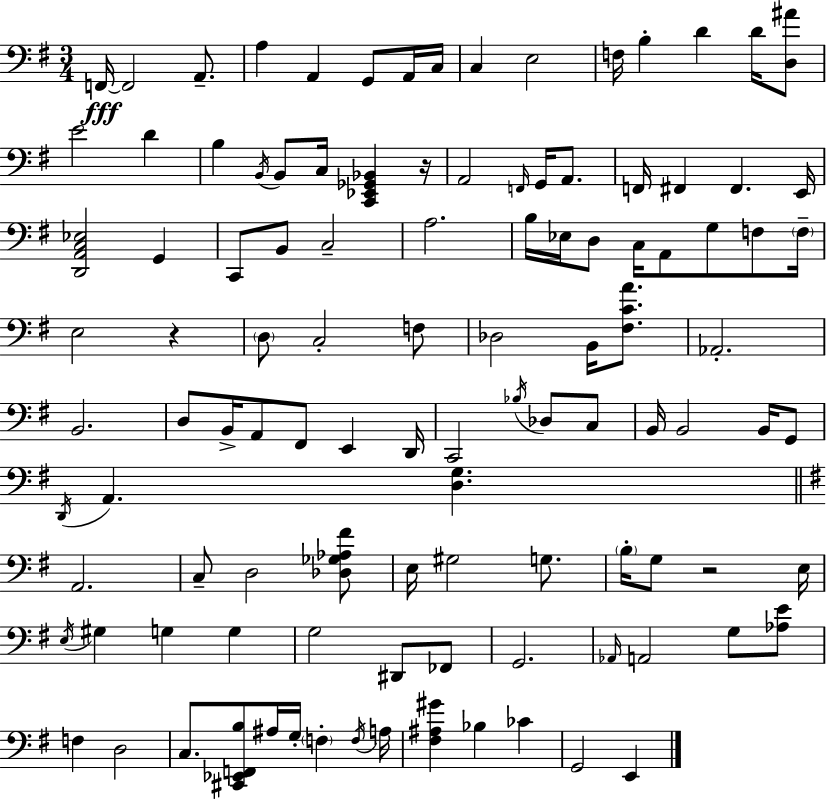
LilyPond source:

{
  \clef bass
  \numericTimeSignature
  \time 3/4
  \key e \minor
  f,16~\fff f,2 a,8.-- | a4 a,4 g,8 a,16 c16 | c4 e2 | f16 b4-. d'4 d'16 <d ais'>8 | \break e'2 d'4 | b4 \acciaccatura { b,16 } b,8 c16 <c, ees, ges, bes,>4 r16 | a,2 \grace { f,16 } g,16 a,8. | f,16 fis,4 fis,4. e,16 | \break <d, a, c ees>2 g,4 | c,8 b,8 c2-- | a2. | b16 ees16 d8 c16 a,8 g8 f8 \parenthesize f16-- | \break e2 r4 | \parenthesize d8 c2-. f8 | des2 b,16 <fis c' a'>8. | aes,2.-. | \break b,2. | d8 b,16-> a,8 fis,8 e,4 d,16 | c,2 \acciaccatura { bes16 } des8 c8 | b,16 b,2 b,16 g,8 | \break \acciaccatura { d,16 } a,4. <d g>4. | \bar "||" \break \key e \minor a,2. | c8-- d2 <des ges aes fis'>8 | e16 gis2 g8. | \parenthesize b16-. g8 r2 e16 | \break \acciaccatura { e16 } gis4 g4 g4 | g2 dis,8 fes,8 | g,2. | \grace { aes,16 } a,2 g8 <aes e'>8 | \break f4 d2 | c8. <cis, ees, f, b>8 ais16 g16-. \parenthesize f4-. \acciaccatura { f16 } a16 | <fis ais gis'>4 bes4 ces'4 | g,2 e,4 | \break \bar "|."
}